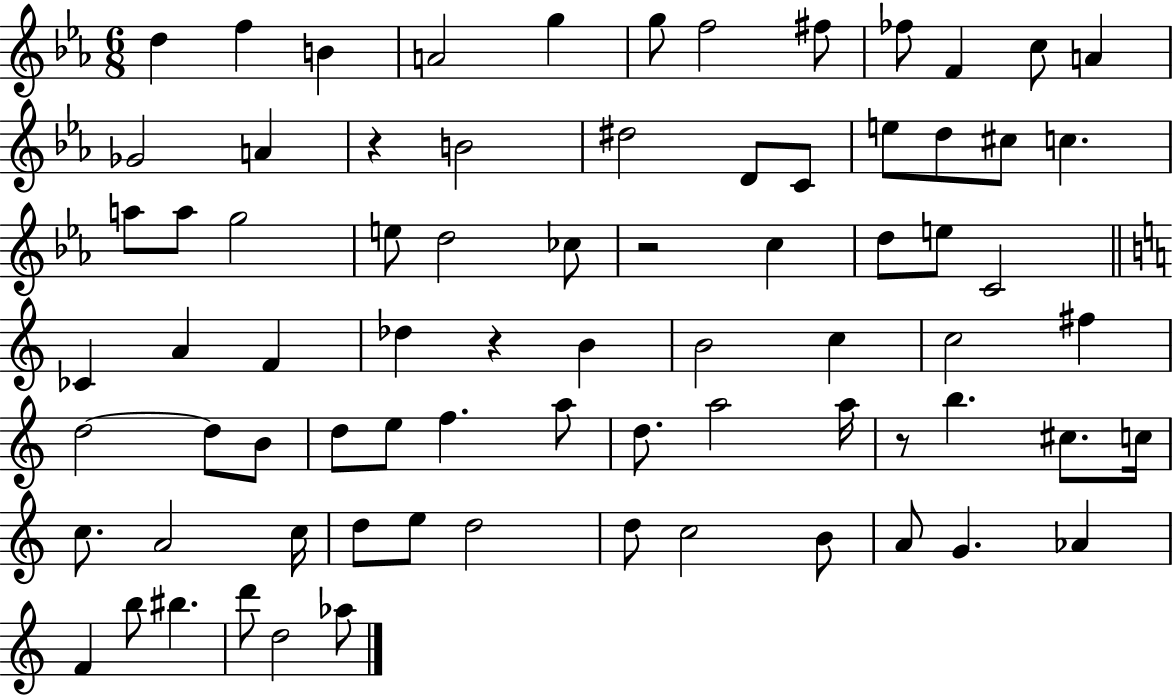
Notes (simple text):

D5/q F5/q B4/q A4/h G5/q G5/e F5/h F#5/e Fb5/e F4/q C5/e A4/q Gb4/h A4/q R/q B4/h D#5/h D4/e C4/e E5/e D5/e C#5/e C5/q. A5/e A5/e G5/h E5/e D5/h Cb5/e R/h C5/q D5/e E5/e C4/h Cb4/q A4/q F4/q Db5/q R/q B4/q B4/h C5/q C5/h F#5/q D5/h D5/e B4/e D5/e E5/e F5/q. A5/e D5/e. A5/h A5/s R/e B5/q. C#5/e. C5/s C5/e. A4/h C5/s D5/e E5/e D5/h D5/e C5/h B4/e A4/e G4/q. Ab4/q F4/q B5/e B#5/q. D6/e D5/h Ab5/e